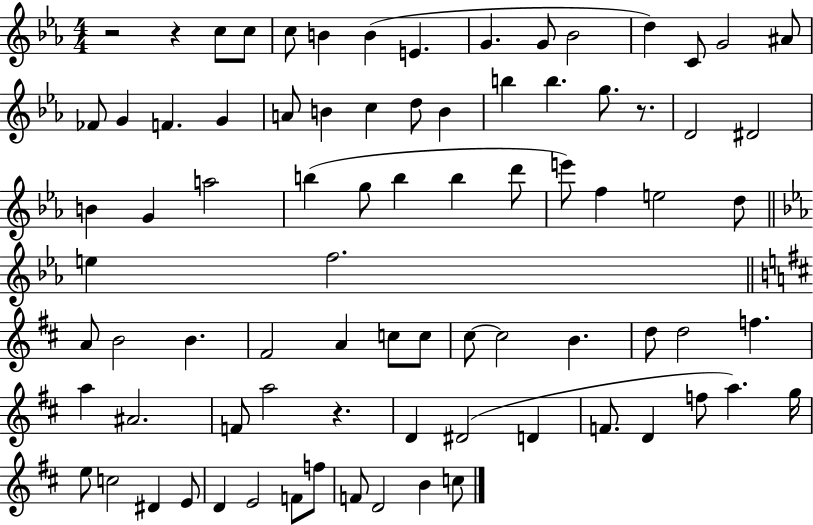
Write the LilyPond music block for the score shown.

{
  \clef treble
  \numericTimeSignature
  \time 4/4
  \key ees \major
  r2 r4 c''8 c''8 | c''8 b'4 b'4( e'4. | g'4. g'8 bes'2 | d''4) c'8 g'2 ais'8 | \break fes'8 g'4 f'4. g'4 | a'8 b'4 c''4 d''8 b'4 | b''4 b''4. g''8. r8. | d'2 dis'2 | \break b'4 g'4 a''2 | b''4( g''8 b''4 b''4 d'''8 | e'''8) f''4 e''2 d''8 | \bar "||" \break \key ees \major e''4 f''2. | \bar "||" \break \key d \major a'8 b'2 b'4. | fis'2 a'4 c''8 c''8 | cis''8~ cis''2 b'4. | d''8 d''2 f''4. | \break a''4 ais'2. | f'8 a''2 r4. | d'4 dis'2( d'4 | f'8. d'4 f''8 a''4.) g''16 | \break e''8 c''2 dis'4 e'8 | d'4 e'2 f'8 f''8 | f'8 d'2 b'4 c''8 | \bar "|."
}